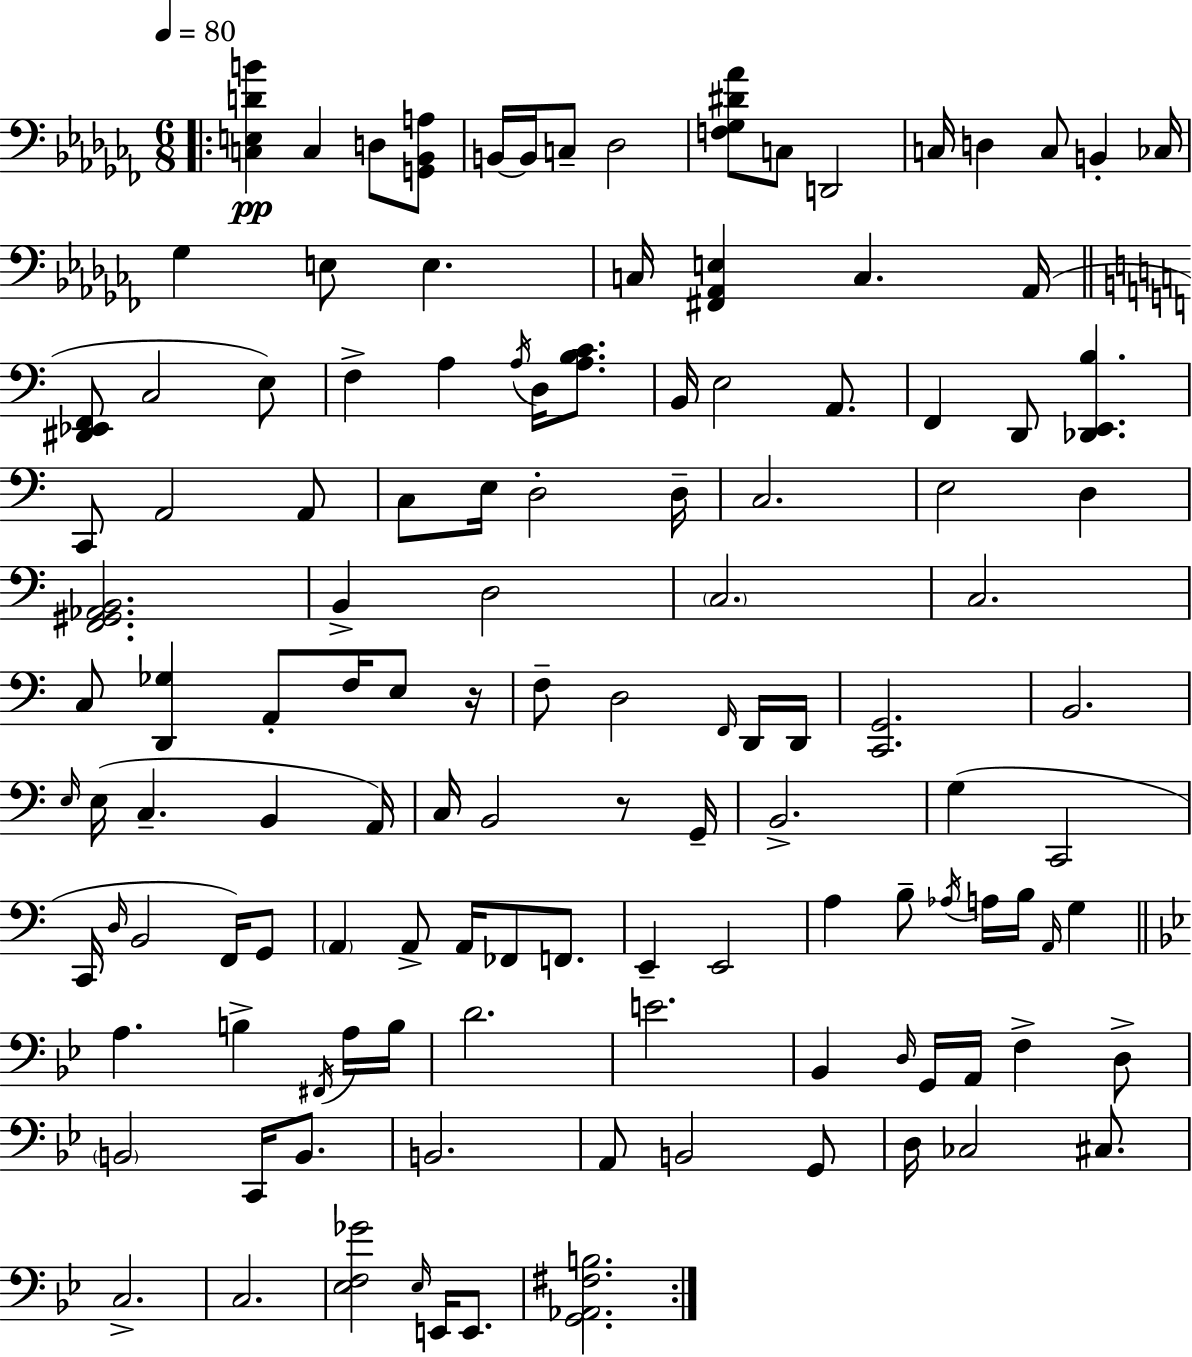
[C3,E3,D4,B4]/q C3/q D3/e [G2,Bb2,A3]/e B2/s B2/s C3/e Db3/h [F3,Gb3,D#4,Ab4]/e C3/e D2/h C3/s D3/q C3/e B2/q Cb3/s Gb3/q E3/e E3/q. C3/s [F#2,Ab2,E3]/q C3/q. Ab2/s [D#2,Eb2,F2]/e C3/h E3/e F3/q A3/q {A3/s} D3/s [A3,B3,C4]/e. B2/s E3/h A2/e. F2/q D2/e [Db2,E2,B3]/q. C2/e A2/h A2/e C3/e E3/s D3/h D3/s C3/h. E3/h D3/q [F2,G#2,Ab2,B2]/h. B2/q D3/h C3/h. C3/h. C3/e [D2,Gb3]/q A2/e F3/s E3/e R/s F3/e D3/h {F2/s} D2/s D2/s [C2,G2]/h. B2/h. {E3/s} E3/s C3/q. B2/q A2/s C3/s B2/h R/e G2/s B2/h. G3/q C2/h C2/s {D3/s} B2/h F2/s G2/e A2/q A2/e A2/s Fb2/e F2/e. E2/q E2/h A3/q B3/e {Ab3/s} A3/s B3/s {A2/s} G3/q A3/q. B3/q {F#2/s} A3/s B3/s D4/h. E4/h. Bb2/q {D3/s} G2/s A2/s F3/q D3/e B2/h C2/s B2/e. B2/h. A2/e B2/h G2/e D3/s Cb3/h C#3/e. C3/h. C3/h. [Eb3,F3,Gb4]/h {Eb3/s} E2/s E2/e. [G2,Ab2,F#3,B3]/h.